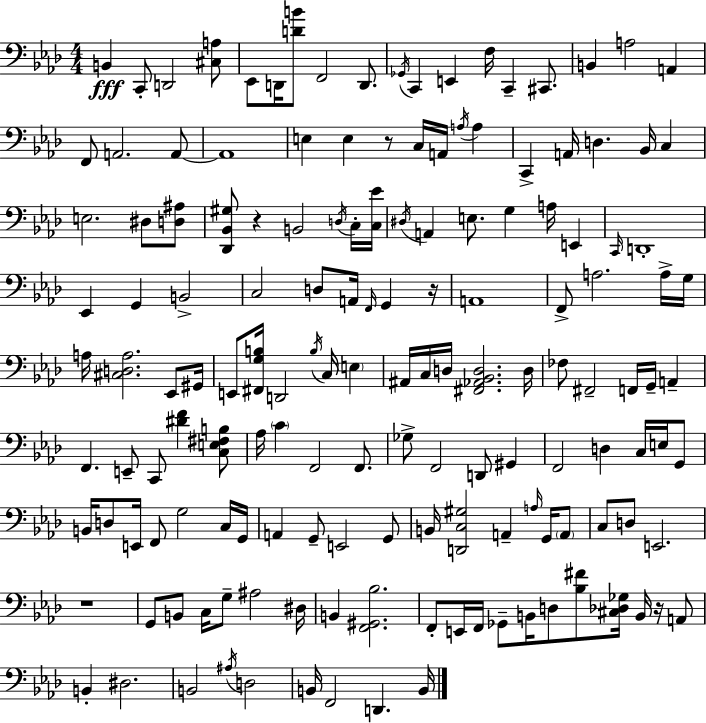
B2/q C2/e D2/h [C#3,A3]/e Eb2/e D2/s [D4,B4]/e F2/h D2/e. {Gb2/s} C2/q E2/q F3/s C2/q C#2/e. B2/q A3/h A2/q F2/e A2/h. A2/e A2/w E3/q E3/q R/e C3/s A2/s {A3/s} A3/q C2/q A2/s D3/q. Bb2/s C3/q E3/h. D#3/e [D3,A#3]/e [Db2,Bb2,G#3]/e R/q B2/h {D3/s} C3/s [C3,Eb4]/s {D#3/s} A2/q E3/e. G3/q A3/s E2/q {C2/s} D2/w Eb2/q G2/q B2/h C3/h D3/e A2/s {F2/s} G2/q R/s A2/w F2/e A3/h. A3/s G3/s A3/s [C#3,D3,A3]/h. Eb2/e G#2/s E2/e [F#2,G3,B3]/s D2/h {B3/s} C3/s E3/q A#2/s C3/s D3/s [F#2,Ab2,Bb2,D3]/h. D3/s Fb3/e F#2/h F2/s G2/s A2/q F2/q. E2/e C2/e [D#4,F4]/q [C3,E3,F#3,B3]/e Ab3/s C4/q F2/h F2/e. Gb3/e F2/h D2/e G#2/q F2/h D3/q C3/s E3/s G2/e B2/s D3/e E2/s F2/e G3/h C3/s G2/s A2/q G2/e E2/h G2/e B2/s [D2,C3,G#3]/h A2/q {A3/s} G2/s A2/e C3/e D3/e E2/h. R/w G2/e B2/e C3/s G3/e A#3/h D#3/s B2/q [F2,G#2,Bb3]/h. F2/e E2/s F2/s Gb2/e B2/s D3/e [Bb3,F#4]/e [C#3,Db3,Gb3]/s B2/s R/s A2/e B2/q D#3/h. B2/h {A#3/s} D3/h B2/s F2/h D2/q. B2/s